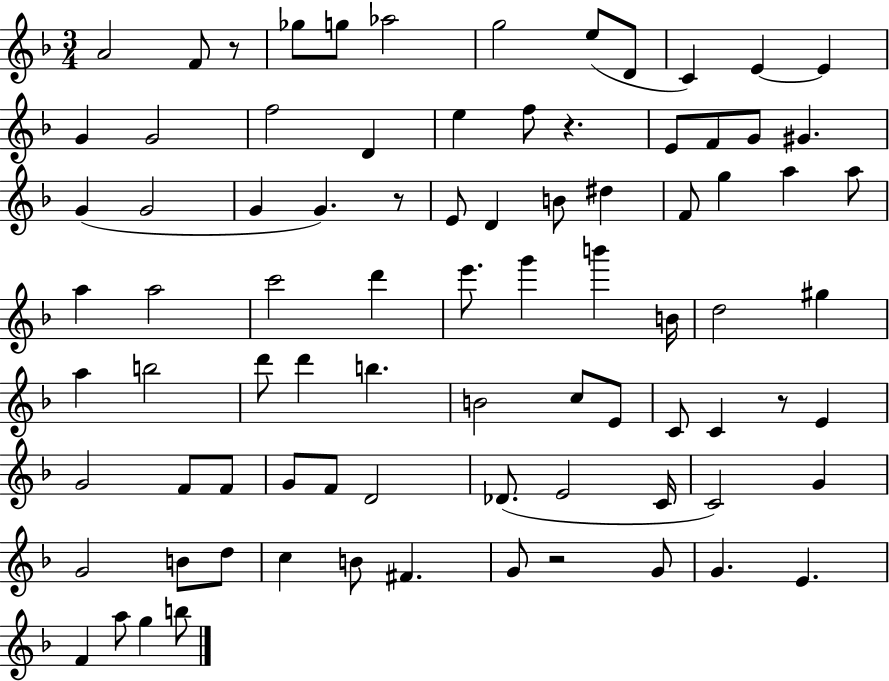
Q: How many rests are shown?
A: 5